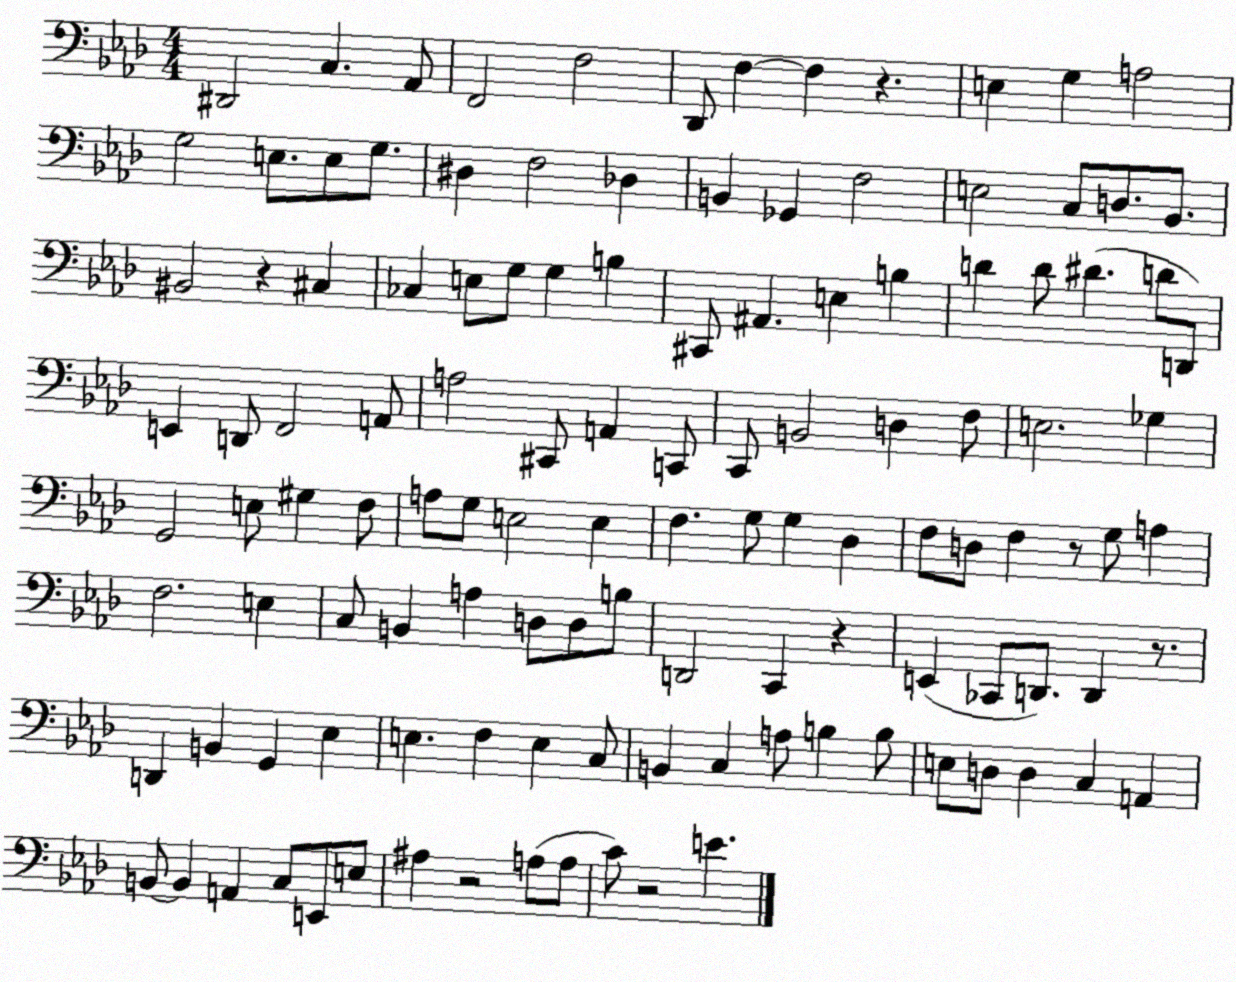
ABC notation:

X:1
T:
M:4/4
L:1/8
K:Ab clef=bass
^D,,4 C,3 A,, | F,,4 F,4 | D,, F,2- F,2 z3 | =E,2 G,2 =A,4 |
G,4 =E,3/2 =E, G,3/2 | ^D,2 F,4 _D,2 | =B,,2 _G,,2 F,4 | =E,4 C, =D,3/2 B,,3/2 |
^B,,4 z2 ^C,2 | _C,2 =E, G, G,2 =B,2 | ^C,, ^A,,3 =E,2 =B,2 | =D2 =D (^D3 =D =D,,) |
=E,,2 =D,, F,,4 =A,, | =A,4 ^C,, =A,,2 =C,, | C,, =B,,4 =D,2 F, | =E,6 _G,2 |
G,,4 =E, ^G,2 F, | =A, G, =E,4 =E,2 | F,3 G, G,2 D,2 | F, =D, F,2 z G, =A,2 |
F,6 =E,2 | C, =B,,2 =A,2 =D, =D, =B, | =D,,4 C,,2 z2 | (=E,,2 _C,, =D,,3/2) =D,,2 z3/2 |
=D,,2 =B,,2 G,,2 E,2 | =E,3 F,2 =E,2 C, | =B,,2 C,2 =A, =B,2 =B, | =E, =D, =D,2 C,2 =A,,2 |
=B,,- =B,,2 =A,,2 C, =E,, =E, | ^A,2 z4 (=A, =A, | C) z4 =E3 |]